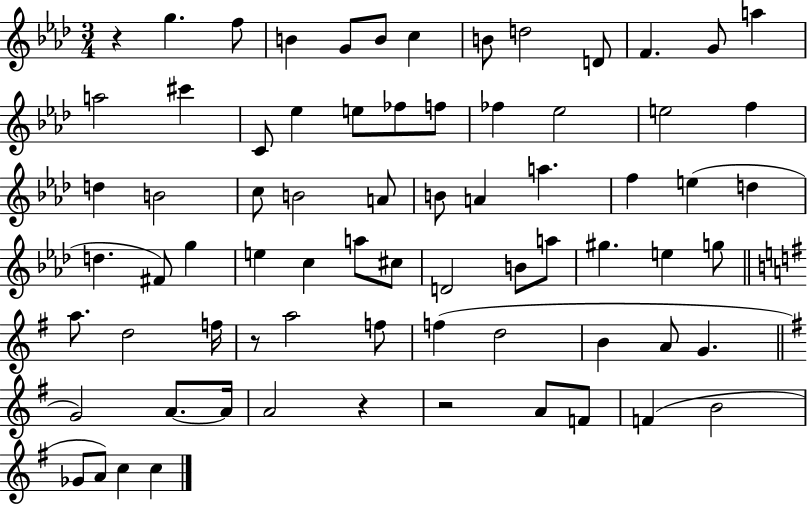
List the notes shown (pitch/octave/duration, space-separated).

R/q G5/q. F5/e B4/q G4/e B4/e C5/q B4/e D5/h D4/e F4/q. G4/e A5/q A5/h C#6/q C4/e Eb5/q E5/e Fb5/e F5/e Fb5/q Eb5/h E5/h F5/q D5/q B4/h C5/e B4/h A4/e B4/e A4/q A5/q. F5/q E5/q D5/q D5/q. F#4/e G5/q E5/q C5/q A5/e C#5/e D4/h B4/e A5/e G#5/q. E5/q G5/e A5/e. D5/h F5/s R/e A5/h F5/e F5/q D5/h B4/q A4/e G4/q. G4/h A4/e. A4/s A4/h R/q R/h A4/e F4/e F4/q B4/h Gb4/e A4/e C5/q C5/q